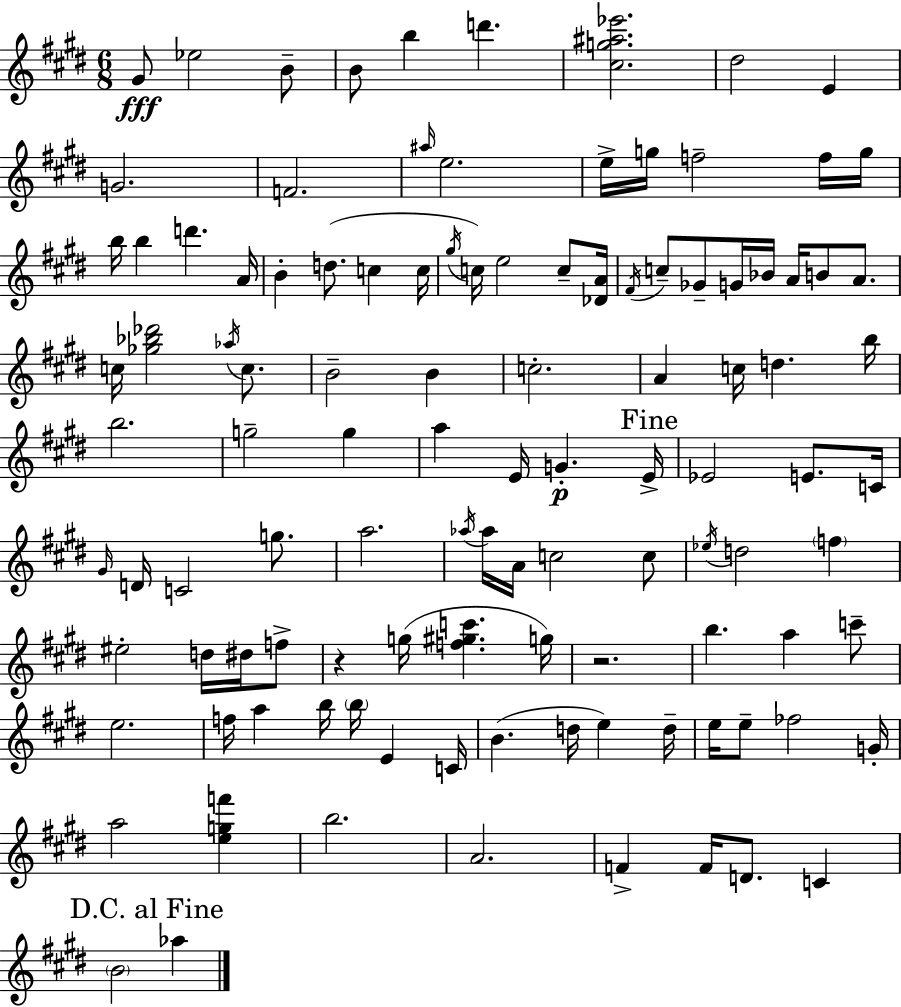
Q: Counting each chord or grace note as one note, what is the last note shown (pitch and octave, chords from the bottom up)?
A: Ab5